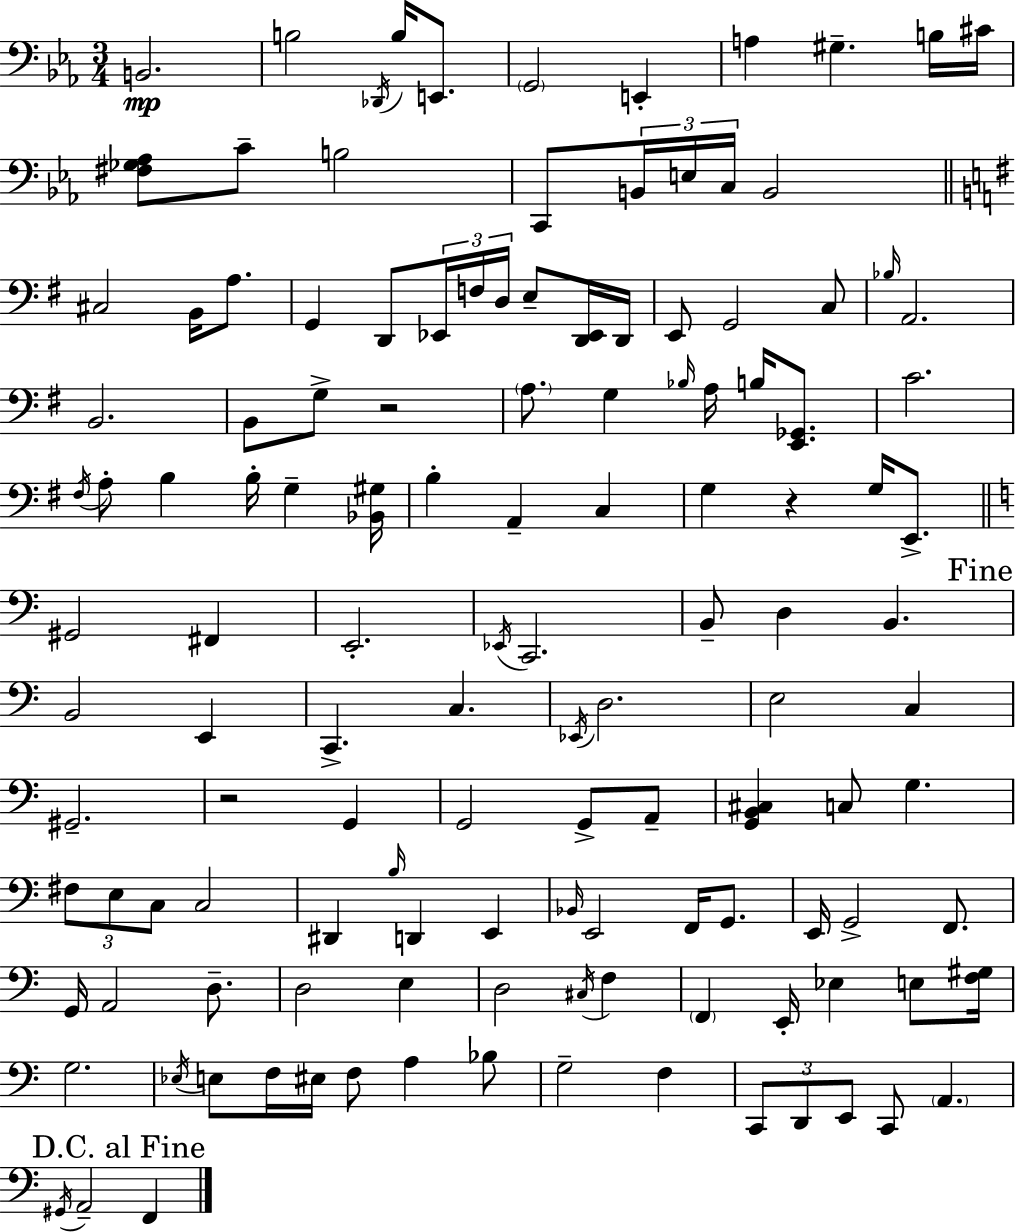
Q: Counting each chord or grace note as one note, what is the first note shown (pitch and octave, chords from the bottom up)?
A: B2